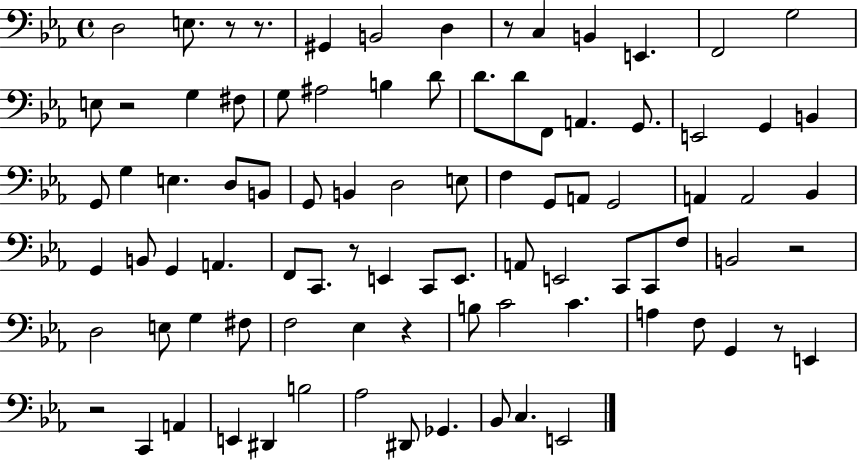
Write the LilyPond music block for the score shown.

{
  \clef bass
  \time 4/4
  \defaultTimeSignature
  \key ees \major
  d2 e8. r8 r8. | gis,4 b,2 d4 | r8 c4 b,4 e,4. | f,2 g2 | \break e8 r2 g4 fis8 | g8 ais2 b4 d'8 | d'8. d'8 f,8 a,4. g,8. | e,2 g,4 b,4 | \break g,8 g4 e4. d8 b,8 | g,8 b,4 d2 e8 | f4 g,8 a,8 g,2 | a,4 a,2 bes,4 | \break g,4 b,8 g,4 a,4. | f,8 c,8. r8 e,4 c,8 e,8. | a,8 e,2 c,8 c,8 f8 | b,2 r2 | \break d2 e8 g4 fis8 | f2 ees4 r4 | b8 c'2 c'4. | a4 f8 g,4 r8 e,4 | \break r2 c,4 a,4 | e,4 dis,4 b2 | aes2 dis,8 ges,4. | bes,8 c4. e,2 | \break \bar "|."
}